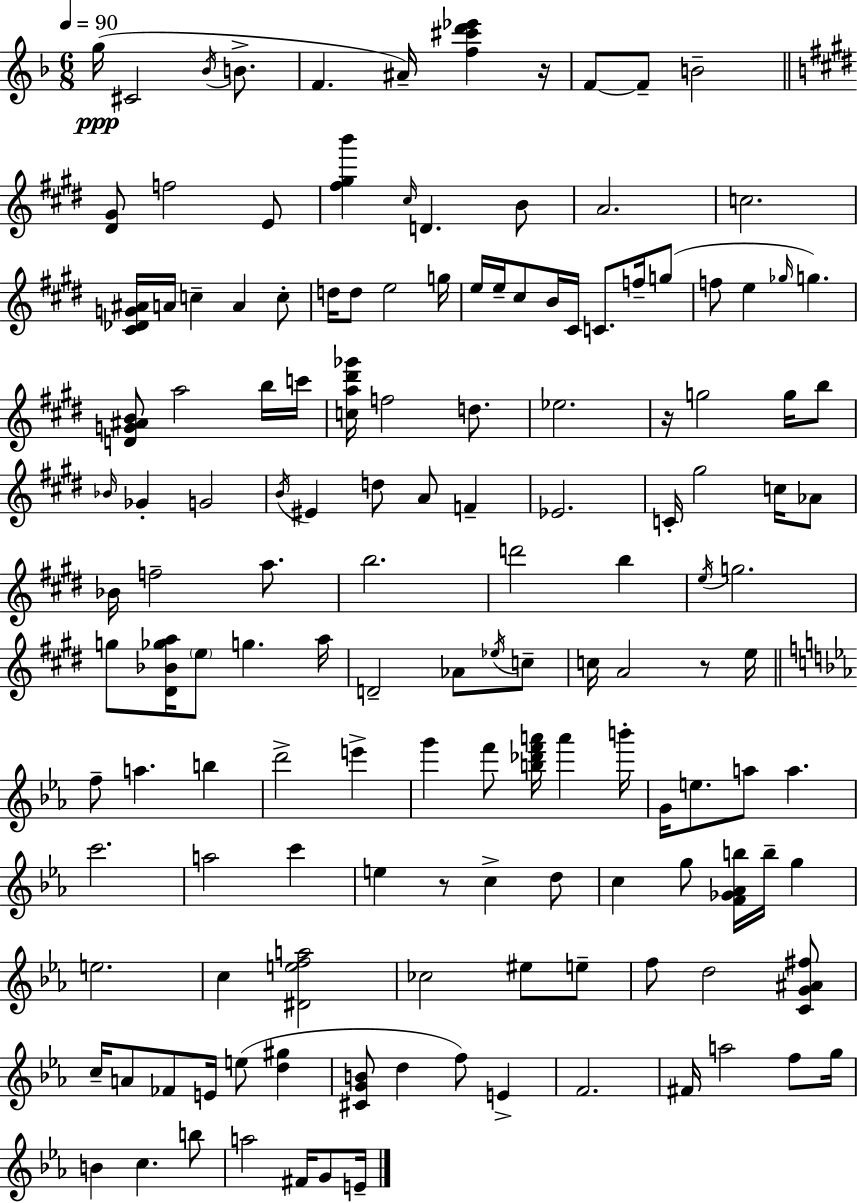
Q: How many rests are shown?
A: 4